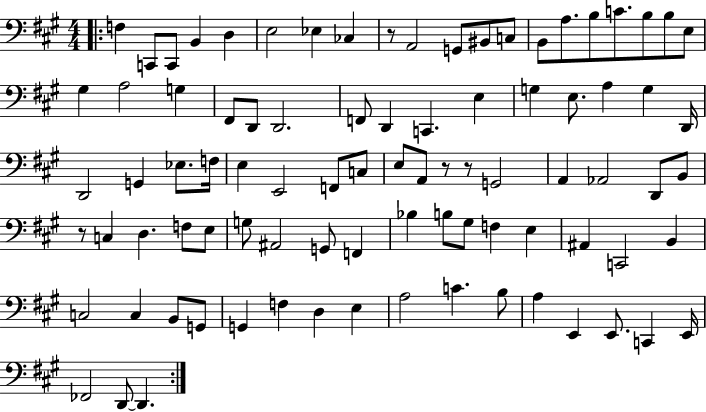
{
  \clef bass
  \numericTimeSignature
  \time 4/4
  \key a \major
  \repeat volta 2 { \bar ".|:" f4 c,8 c,8 b,4 d4 | e2 ees4 ces4 | r8 a,2 g,8 bis,8 c8 | b,8 a8. b8 c'8. b8 b8 e8 | \break gis4 a2 g4 | fis,8 d,8 d,2. | f,8 d,4 c,4. e4 | g4 e8. a4 g4 d,16 | \break d,2 g,4 ees8. f16 | e4 e,2 f,8 c8 | e8 a,8 r8 r8 g,2 | a,4 aes,2 d,8 b,8 | \break r8 c4 d4. f8 e8 | g8 ais,2 g,8 f,4 | bes4 b8 gis8 f4 e4 | ais,4 c,2 b,4 | \break c2 c4 b,8 g,8 | g,4 f4 d4 e4 | a2 c'4. b8 | a4 e,4 e,8. c,4 e,16 | \break fes,2 d,8~ d,4. | }
}